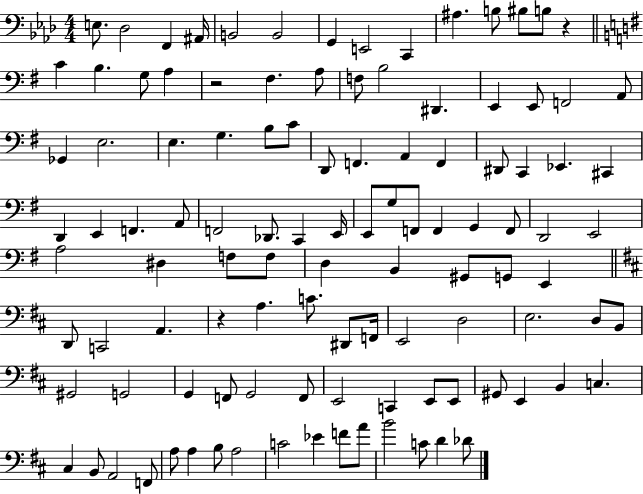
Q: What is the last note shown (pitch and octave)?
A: Db4